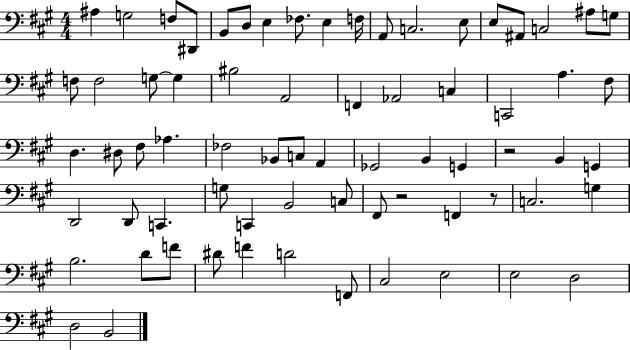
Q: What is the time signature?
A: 4/4